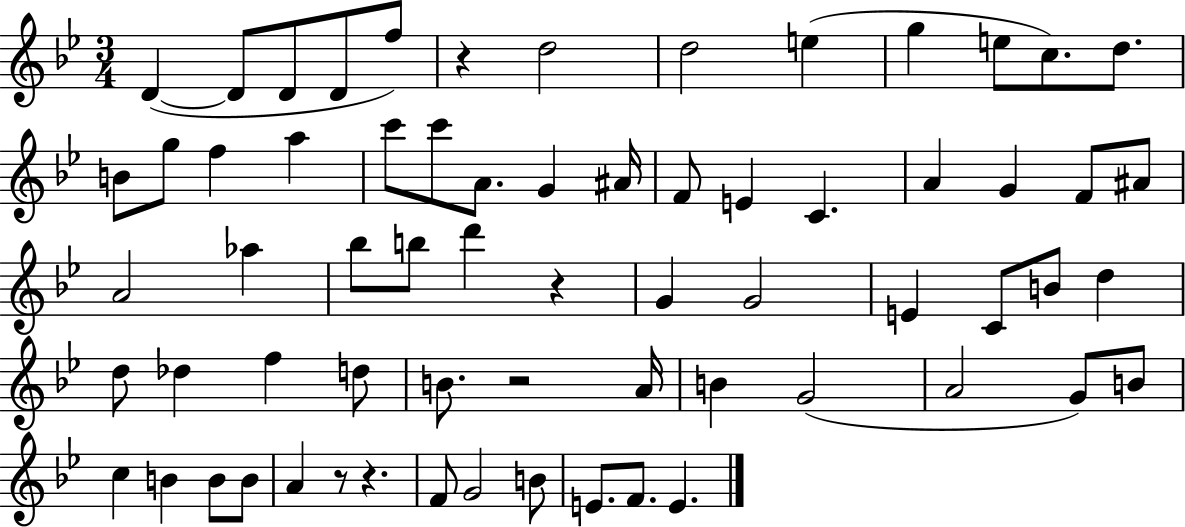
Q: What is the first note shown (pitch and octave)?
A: D4